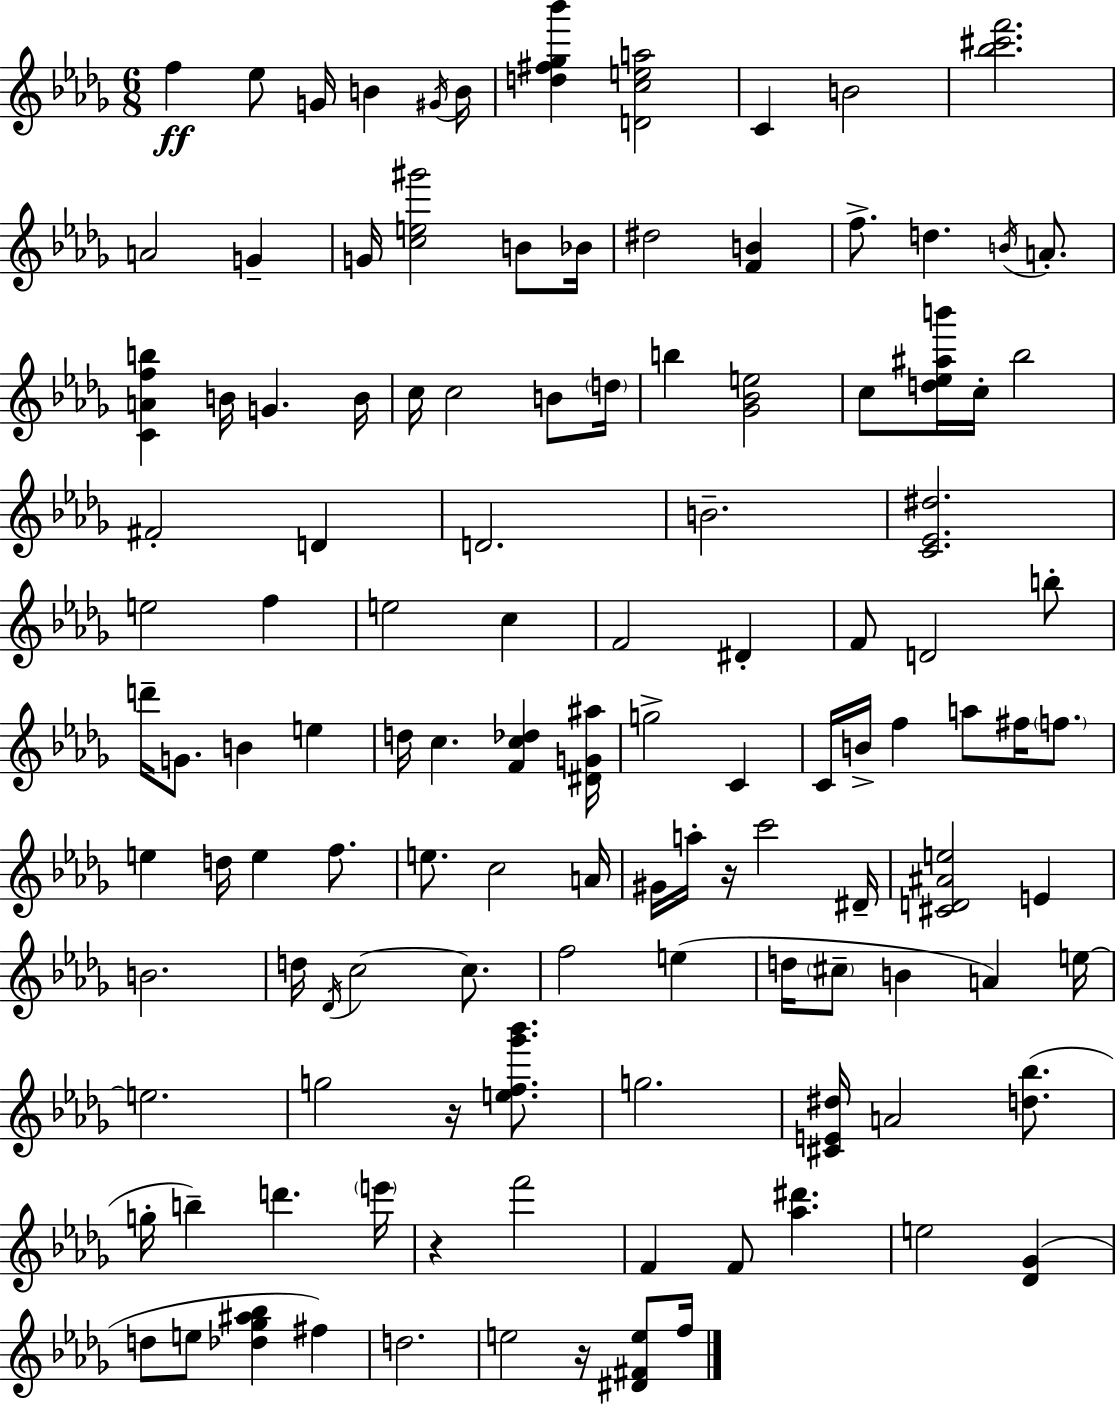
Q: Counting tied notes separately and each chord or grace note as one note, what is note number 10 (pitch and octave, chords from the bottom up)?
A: B4